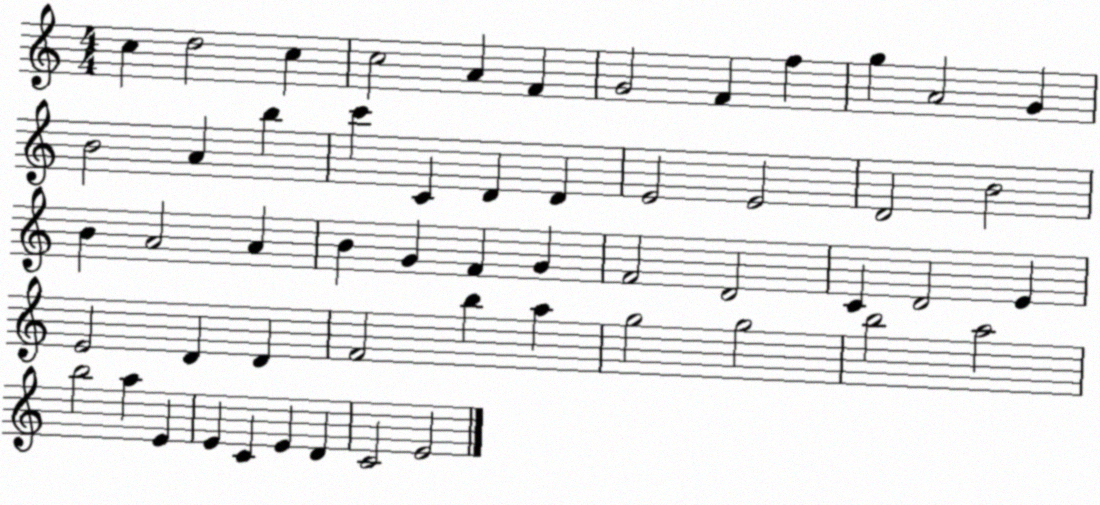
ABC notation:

X:1
T:
M:4/4
L:1/8
K:C
c2 d4 c2 | c4 A2 F2 | G4 F2 f2 | g2 A4 G2 |
B4 A2 b2 | c'2 C2 D2 D2 | E4 E4 | D4 B4 |
B2 A4 A2 | B2 G2 F2 G2 | F4 D4 | C2 D4 E2 |
E4 D2 D2 | F4 b2 a2 | g4 g4 | b4 a4 |
b4 a2 E2 | E2 C2 E2 D2 | C4 E4 |]